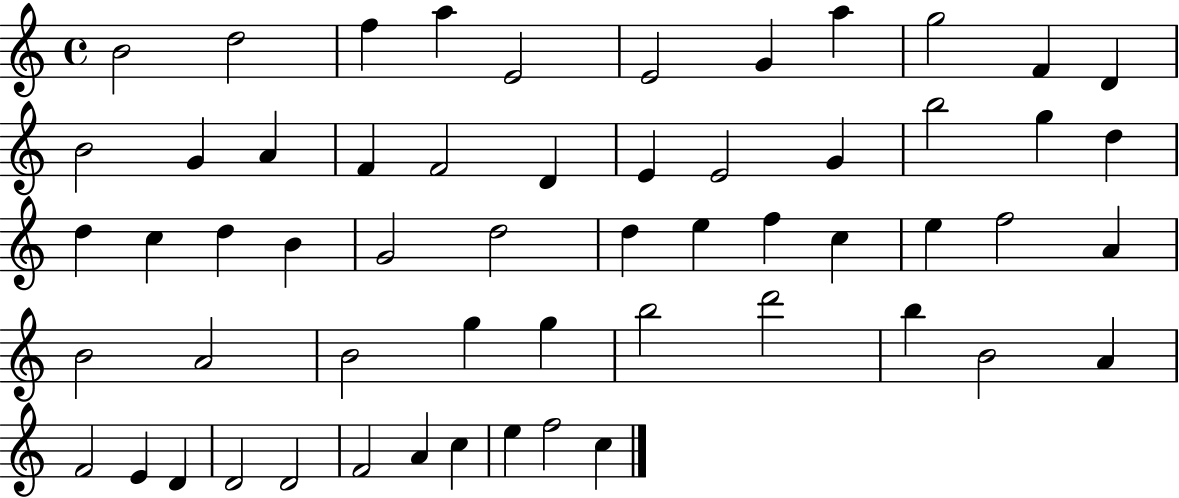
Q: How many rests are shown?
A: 0